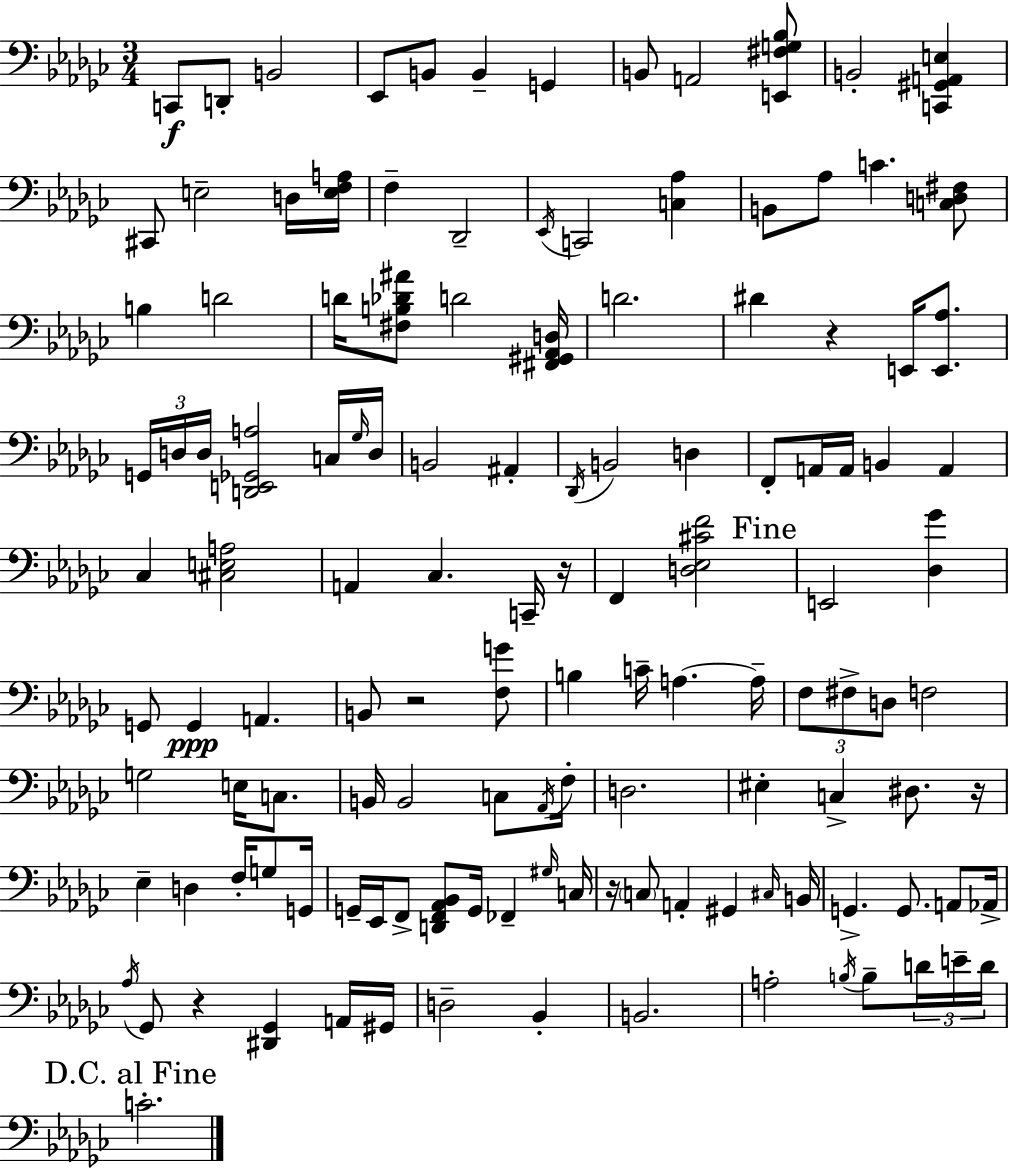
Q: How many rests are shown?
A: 6